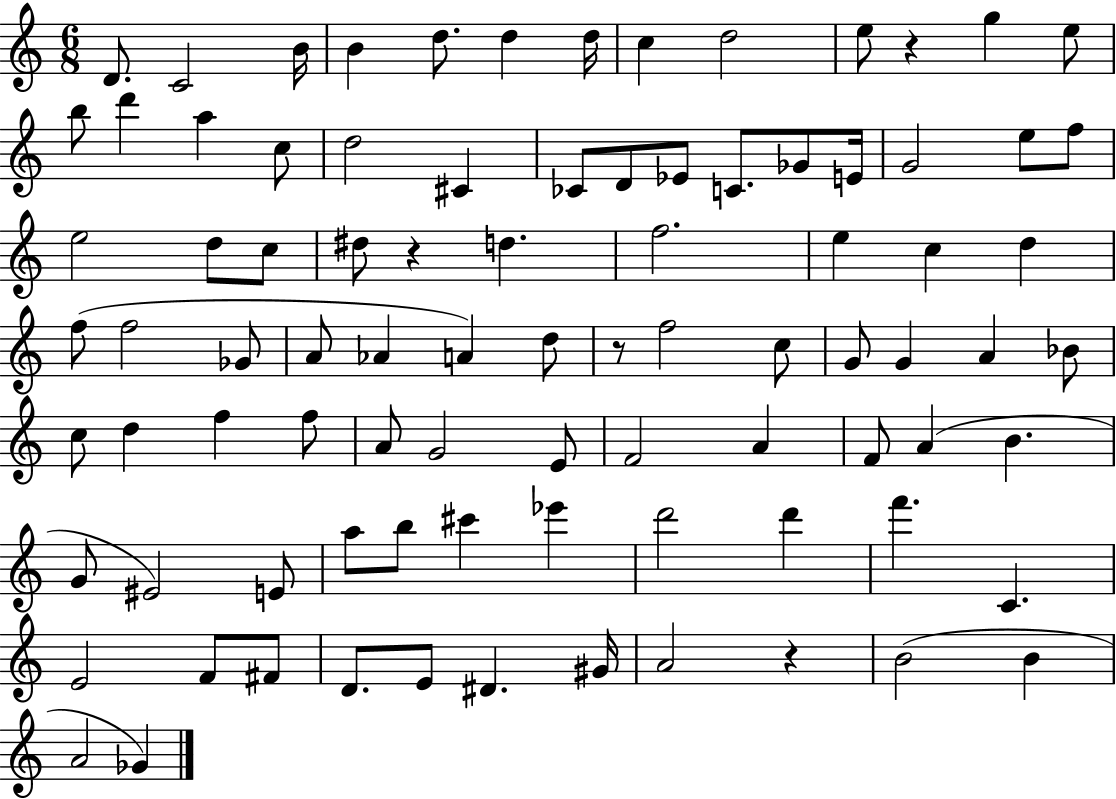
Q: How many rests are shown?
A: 4